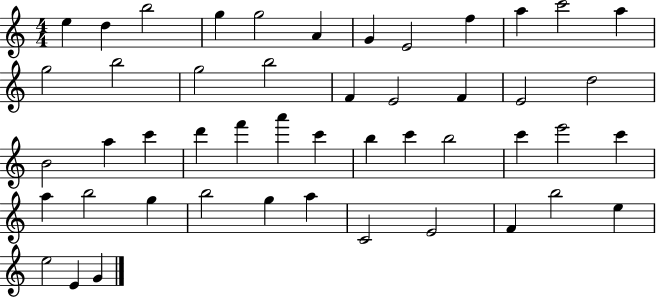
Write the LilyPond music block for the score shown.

{
  \clef treble
  \numericTimeSignature
  \time 4/4
  \key c \major
  e''4 d''4 b''2 | g''4 g''2 a'4 | g'4 e'2 f''4 | a''4 c'''2 a''4 | \break g''2 b''2 | g''2 b''2 | f'4 e'2 f'4 | e'2 d''2 | \break b'2 a''4 c'''4 | d'''4 f'''4 a'''4 c'''4 | b''4 c'''4 b''2 | c'''4 e'''2 c'''4 | \break a''4 b''2 g''4 | b''2 g''4 a''4 | c'2 e'2 | f'4 b''2 e''4 | \break e''2 e'4 g'4 | \bar "|."
}